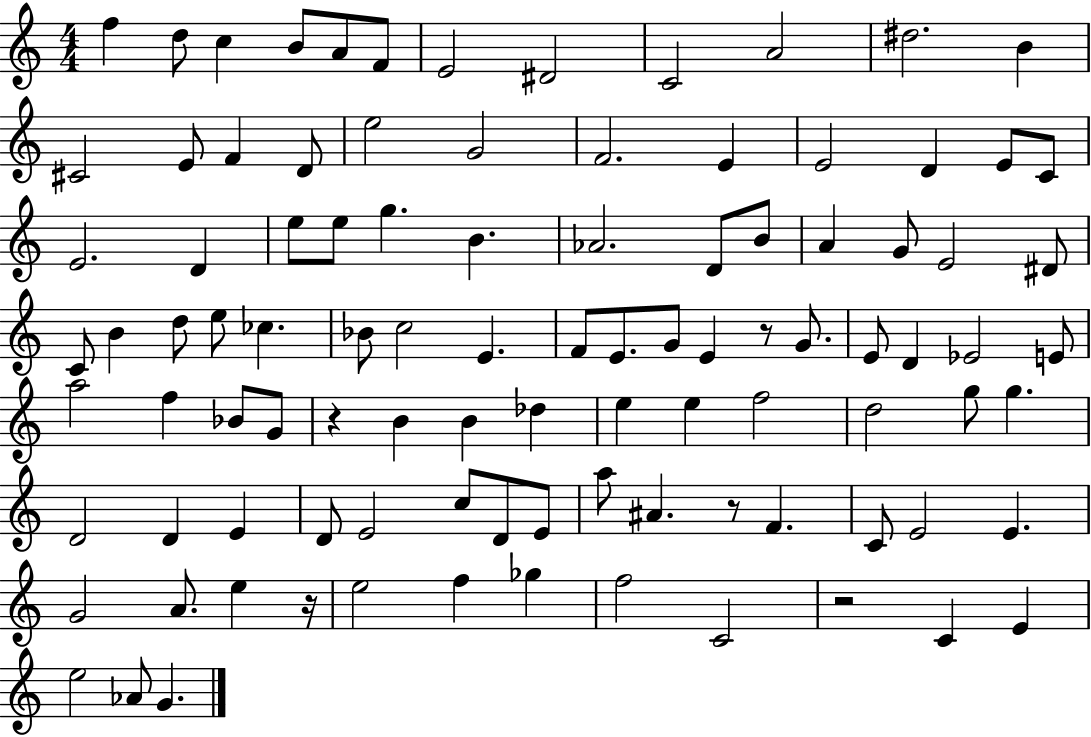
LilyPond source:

{
  \clef treble
  \numericTimeSignature
  \time 4/4
  \key c \major
  f''4 d''8 c''4 b'8 a'8 f'8 | e'2 dis'2 | c'2 a'2 | dis''2. b'4 | \break cis'2 e'8 f'4 d'8 | e''2 g'2 | f'2. e'4 | e'2 d'4 e'8 c'8 | \break e'2. d'4 | e''8 e''8 g''4. b'4. | aes'2. d'8 b'8 | a'4 g'8 e'2 dis'8 | \break c'8 b'4 d''8 e''8 ces''4. | bes'8 c''2 e'4. | f'8 e'8. g'8 e'4 r8 g'8. | e'8 d'4 ees'2 e'8 | \break a''2 f''4 bes'8 g'8 | r4 b'4 b'4 des''4 | e''4 e''4 f''2 | d''2 g''8 g''4. | \break d'2 d'4 e'4 | d'8 e'2 c''8 d'8 e'8 | a''8 ais'4. r8 f'4. | c'8 e'2 e'4. | \break g'2 a'8. e''4 r16 | e''2 f''4 ges''4 | f''2 c'2 | r2 c'4 e'4 | \break e''2 aes'8 g'4. | \bar "|."
}